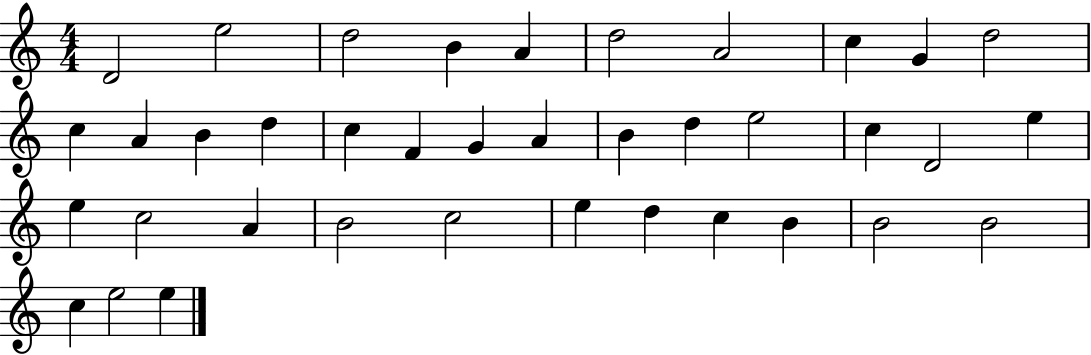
D4/h E5/h D5/h B4/q A4/q D5/h A4/h C5/q G4/q D5/h C5/q A4/q B4/q D5/q C5/q F4/q G4/q A4/q B4/q D5/q E5/h C5/q D4/h E5/q E5/q C5/h A4/q B4/h C5/h E5/q D5/q C5/q B4/q B4/h B4/h C5/q E5/h E5/q